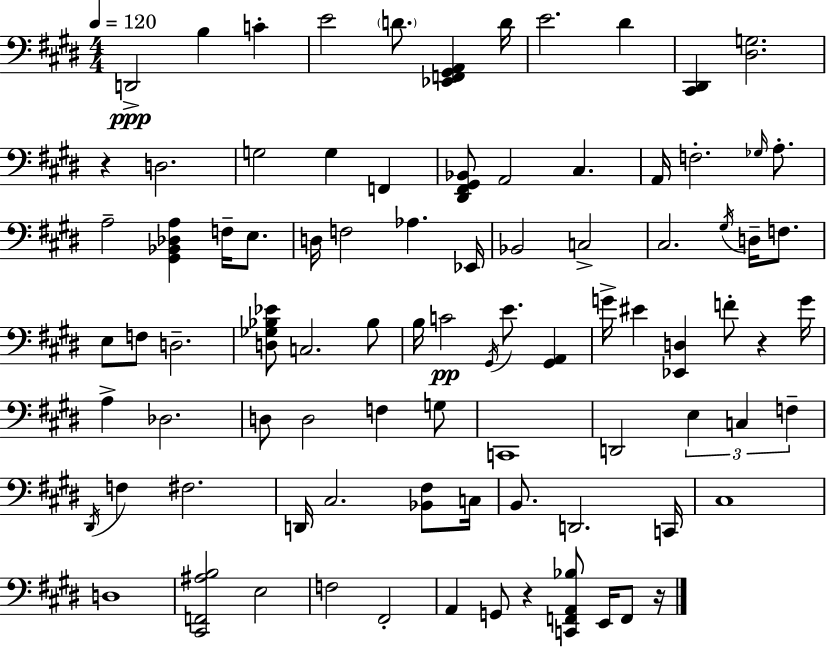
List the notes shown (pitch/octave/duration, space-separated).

D2/h B3/q C4/q E4/h D4/e. [Eb2,F2,G#2,A2]/q D4/s E4/h. D#4/q [C#2,D#2]/q [D#3,G3]/h. R/q D3/h. G3/h G3/q F2/q [D#2,F#2,G#2,Bb2]/e A2/h C#3/q. A2/s F3/h. {Gb3/s} A3/e. A3/h [G#2,Bb2,Db3,A3]/q F3/s E3/e. D3/s F3/h Ab3/q. Eb2/s Bb2/h C3/h C#3/h. {G#3/s} D3/s F3/e. E3/e F3/e D3/h. [D3,Gb3,Bb3,Eb4]/e C3/h. Bb3/e B3/s C4/h {G#2/s} E4/e. [G#2,A2]/q G4/s E#4/q [Eb2,D3]/q F4/e R/q G4/s A3/q Db3/h. D3/e D3/h F3/q G3/e C2/w D2/h 3(E3/q C3/q F3/q) {D#2/s} F3/q F#3/h. D2/s C#3/h. [Bb2,F#3]/e C3/s B2/e. D2/h. C2/s C#3/w D3/w [C#2,F2,A#3,B3]/h E3/h F3/h F#2/h A2/q G2/e R/q [C2,F2,A2,Bb3]/e E2/s F2/e R/s